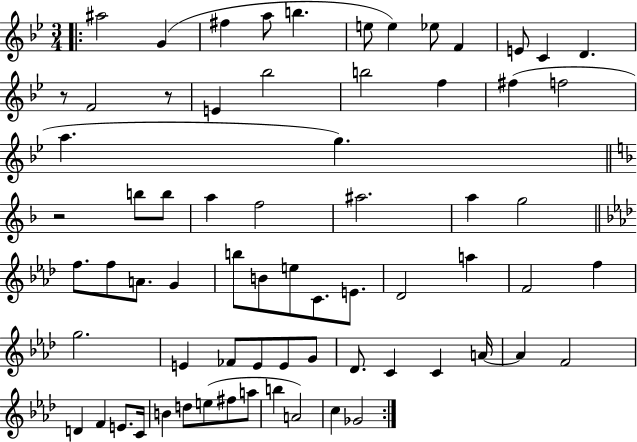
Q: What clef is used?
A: treble